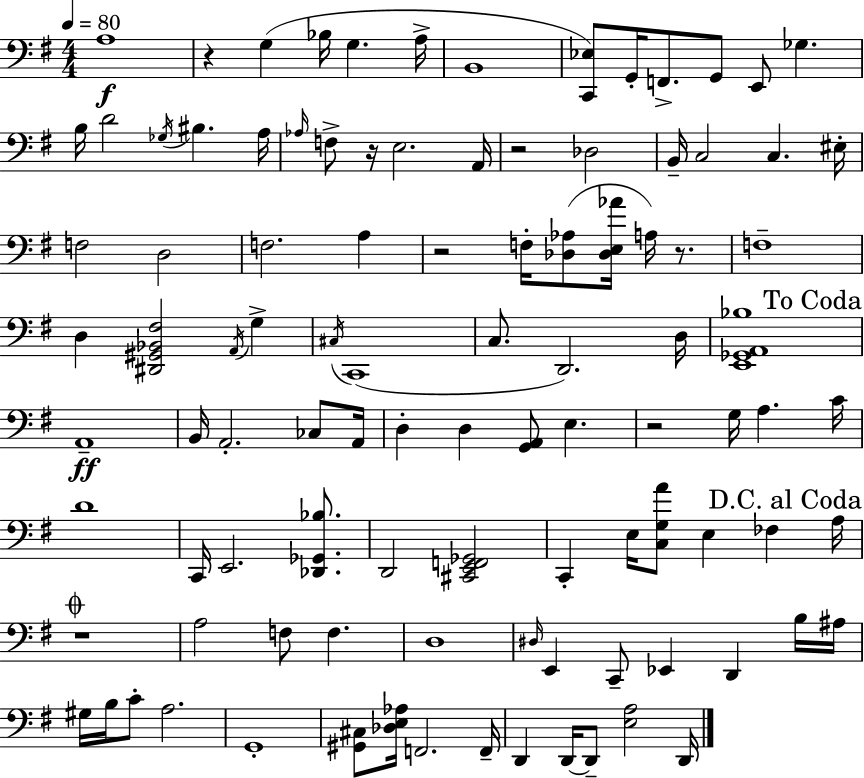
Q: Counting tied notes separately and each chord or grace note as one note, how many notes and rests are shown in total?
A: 101